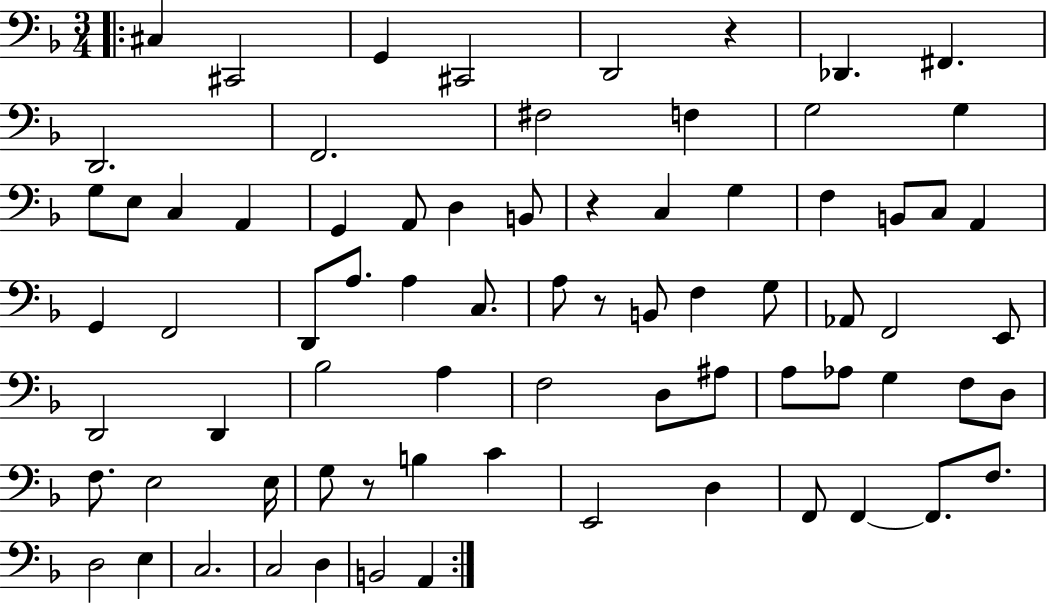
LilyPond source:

{
  \clef bass
  \numericTimeSignature
  \time 3/4
  \key f \major
  \repeat volta 2 { \bar ".|:" cis4 cis,2 | g,4 cis,2 | d,2 r4 | des,4. fis,4. | \break d,2. | f,2. | fis2 f4 | g2 g4 | \break g8 e8 c4 a,4 | g,4 a,8 d4 b,8 | r4 c4 g4 | f4 b,8 c8 a,4 | \break g,4 f,2 | d,8 a8. a4 c8. | a8 r8 b,8 f4 g8 | aes,8 f,2 e,8 | \break d,2 d,4 | bes2 a4 | f2 d8 ais8 | a8 aes8 g4 f8 d8 | \break f8. e2 e16 | g8 r8 b4 c'4 | e,2 d4 | f,8 f,4~ f,8. f8. | \break d2 e4 | c2. | c2 d4 | b,2 a,4 | \break }
}